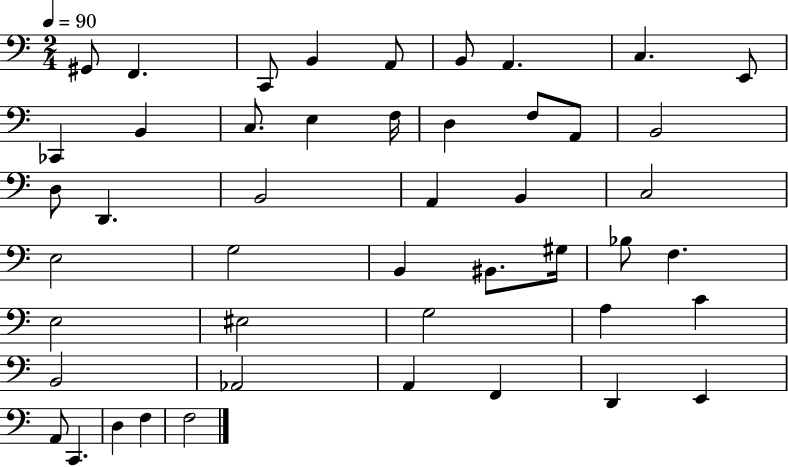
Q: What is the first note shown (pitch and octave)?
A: G#2